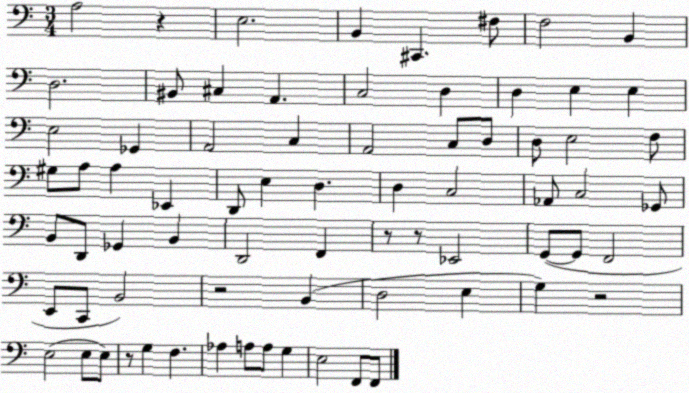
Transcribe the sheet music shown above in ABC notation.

X:1
T:
M:3/4
L:1/8
K:C clef=bass
A,4 z2 | E,6 | B,,2 ^C,,3 ^F, | F,4 B,,2 |
D,6 | ^B,, ^C,2 A,,3 | C,4 D,2 | D,2 E,2 E,2 |
E,4 _G,,2 | A,,4 C,2 | A,,4 C, D, | D, E,4 F, |
^G, A, A,2 _E,,2 | D,, E,2 D,3 | D,2 C,4 | _A,, C,4 _G,, |
B,, D,, _G,,2 B,,2 | D,,4 F,,2 | z z _E,,4 | (G,,- G,, F,,4 |
E,, C,, B,,4) | z4 (B,,2 | D,4 E,2 | G,2) z4 |
(E,4 E, E,) | z G,2 F,3 | _A,2 =A, =A, G,2 | E,4 F,, F,, |]